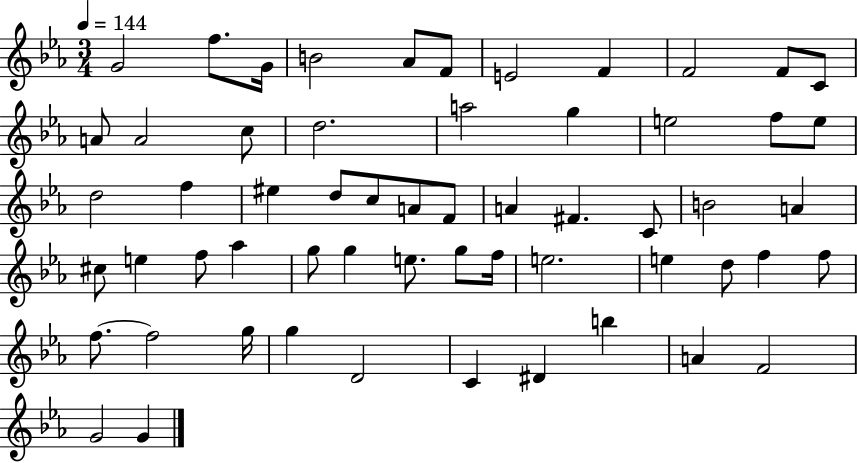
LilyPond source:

{
  \clef treble
  \numericTimeSignature
  \time 3/4
  \key ees \major
  \tempo 4 = 144
  g'2 f''8. g'16 | b'2 aes'8 f'8 | e'2 f'4 | f'2 f'8 c'8 | \break a'8 a'2 c''8 | d''2. | a''2 g''4 | e''2 f''8 e''8 | \break d''2 f''4 | eis''4 d''8 c''8 a'8 f'8 | a'4 fis'4. c'8 | b'2 a'4 | \break cis''8 e''4 f''8 aes''4 | g''8 g''4 e''8. g''8 f''16 | e''2. | e''4 d''8 f''4 f''8 | \break f''8.~ f''2 g''16 | g''4 d'2 | c'4 dis'4 b''4 | a'4 f'2 | \break g'2 g'4 | \bar "|."
}